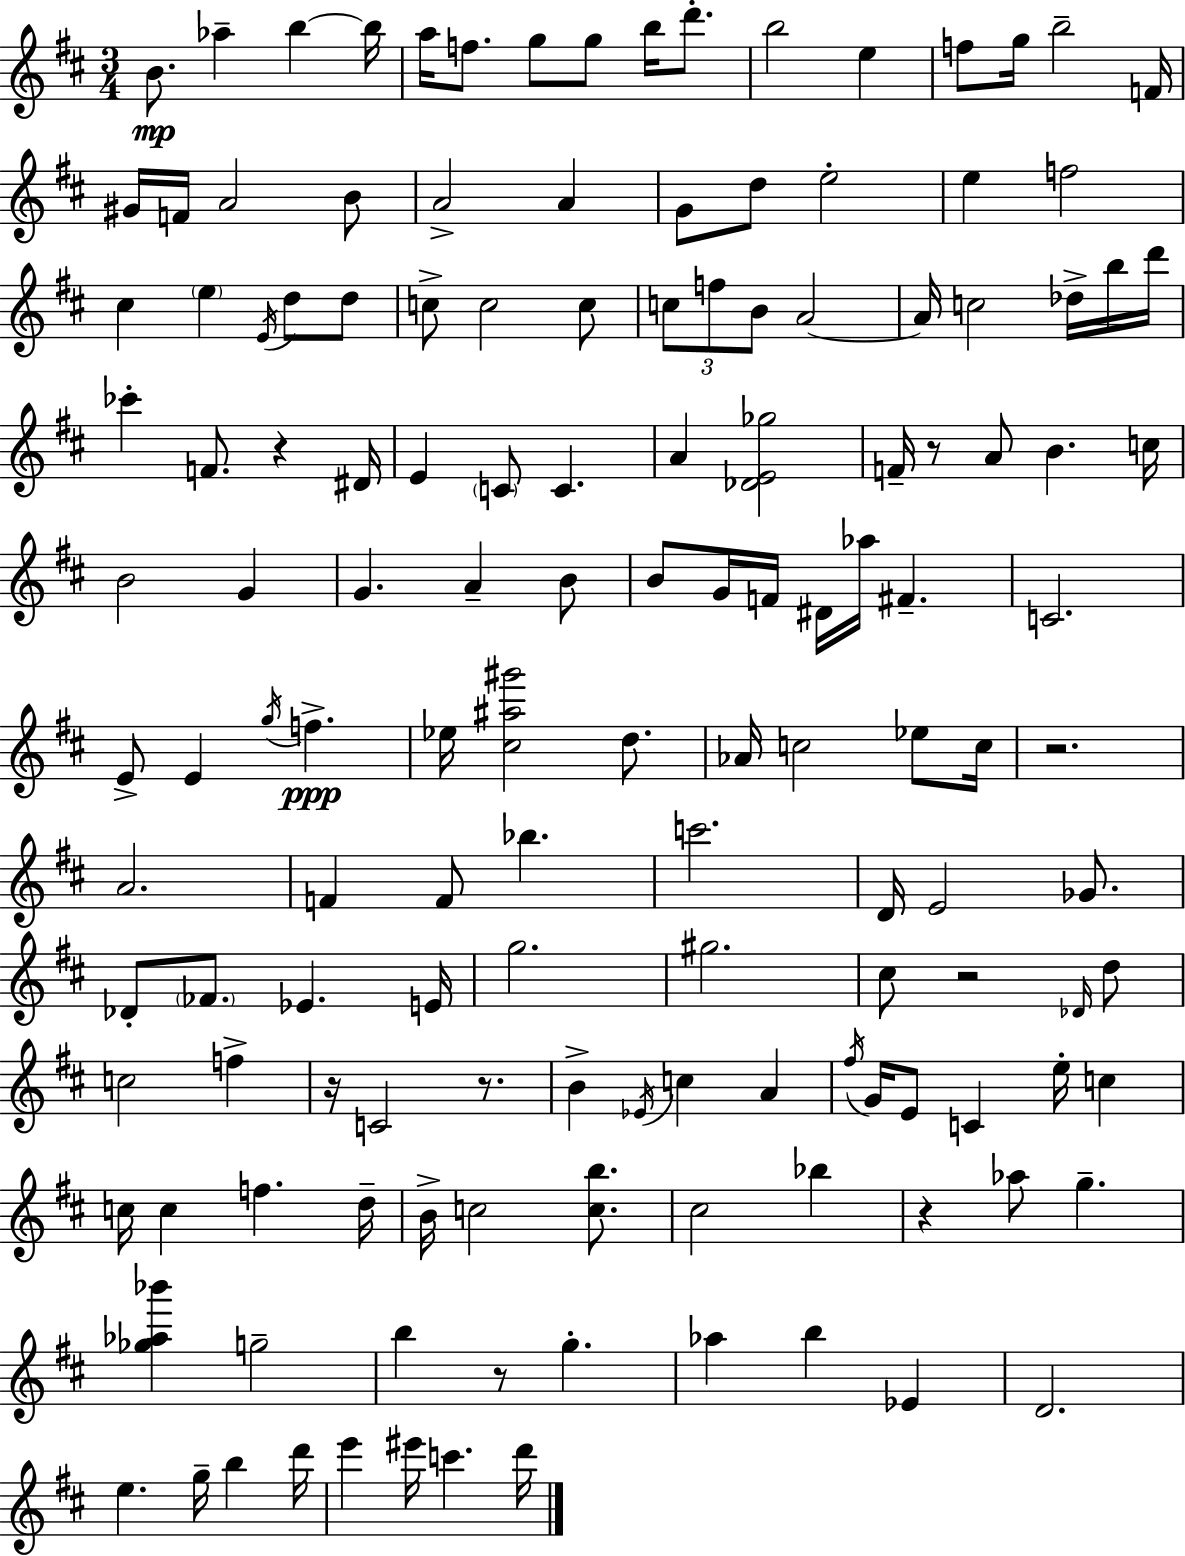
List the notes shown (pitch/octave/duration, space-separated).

B4/e. Ab5/q B5/q B5/s A5/s F5/e. G5/e G5/e B5/s D6/e. B5/h E5/q F5/e G5/s B5/h F4/s G#4/s F4/s A4/h B4/e A4/h A4/q G4/e D5/e E5/h E5/q F5/h C#5/q E5/q {E4/s} D5/e D5/e C5/e C5/h C5/e 3(C5/e F5/e B4/e) A4/h A4/s C5/h Db5/s B5/s D6/s Cb6/q F4/e. R/q D#4/s E4/q C4/e C4/q. A4/q [Db4,E4,Gb5]/h F4/s R/e A4/e B4/q. C5/s B4/h G4/q G4/q. A4/q B4/e B4/e G4/s F4/s D#4/s Ab5/s F#4/q. C4/h. E4/e E4/q {G5/s} F5/q. Eb5/s [C#5,A#5,G#6]/h D5/e. Ab4/s C5/h Eb5/e C5/s R/h. A4/h. F4/q F4/e Bb5/q. C6/h. D4/s E4/h Gb4/e. Db4/e Fb4/e. Eb4/q. E4/s G5/h. G#5/h. C#5/e R/h {Db4/s} D5/e C5/h F5/q R/s C4/h R/e. B4/q {Eb4/s} C5/q A4/q {F#5/s} G4/s E4/e C4/q E5/s C5/q C5/s C5/q F5/q. D5/s B4/s C5/h [C5,B5]/e. C#5/h Bb5/q R/q Ab5/e G5/q. [Gb5,Ab5,Bb6]/q G5/h B5/q R/e G5/q. Ab5/q B5/q Eb4/q D4/h. E5/q. G5/s B5/q D6/s E6/q E#6/s C6/q. D6/s